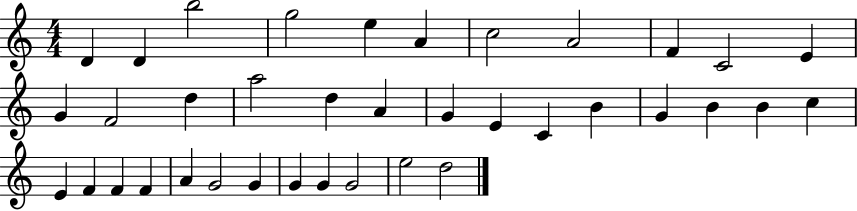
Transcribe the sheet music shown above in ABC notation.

X:1
T:
M:4/4
L:1/8
K:C
D2 D2 b4 | g4 e2 A2 | c4 A4 | F2 C4 E2 |
G2 F4 d2 | a4 d2 A2 | G2 E2 C2 B2 | G2 B2 B2 c2 |
E2 F2 F2 F2 | A2 G4 G2 | G2 G2 G4 | e4 d4 |]